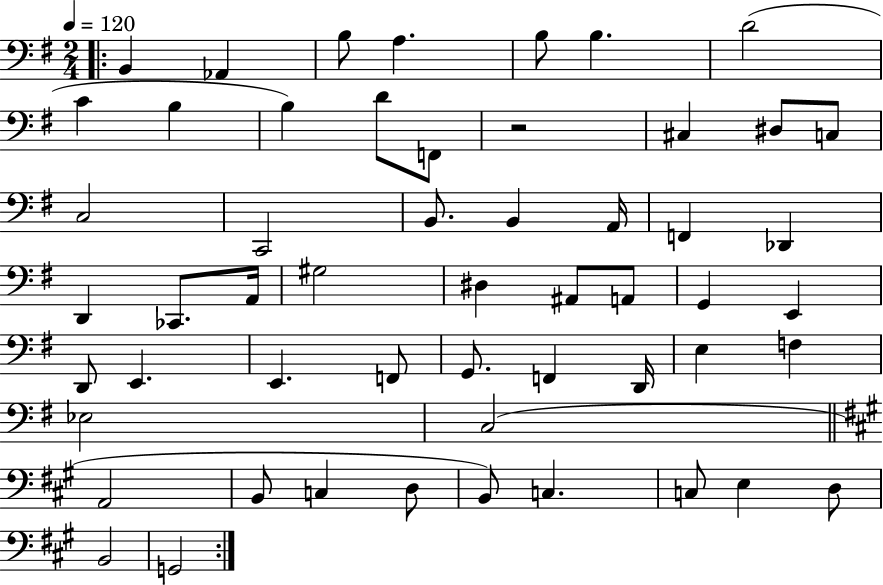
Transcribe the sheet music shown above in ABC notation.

X:1
T:
M:2/4
L:1/8
Q:1/4=120
K:G clef=bass
|: B,,2 _A,,2 | B, A,3 | B, B,3 | (D4 |
C2 B,2 | B,2) D =F,, | z4 | ^C,2 ^D, =C, |
C,4 | C,,4 | B,,3/2 B,,2 A,,/2 | =F,,2 _D,,2 |
D,,2 _C,,3/2 A,,/2 | ^G,4 | ^D,2 ^A,, =A,, | G,,2 E,,2 |
D,, E,,3 | E,,3 =F,, | G,,3/2 =F,,2 D,,/2 | E,2 =F,2 |
_E,4 | (C,4 ||
K:A clef=bass
A,,4 | B,, =C,2 D, | B,,) =C,3 | =C, E,2 D, |
B,,4 | =G,,4 :|